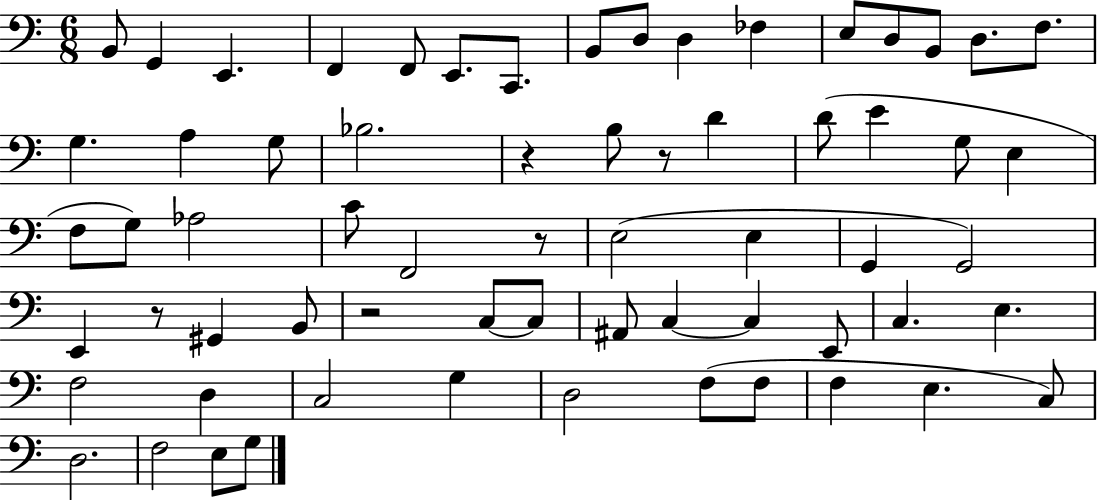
X:1
T:
M:6/8
L:1/8
K:C clef=bass
B,, G,,2 E,,3 | F,,2 F,, E,,3/2 C,,3/2 | B,, D, D,2 _F,2 | E, D, B,, D,3/2 F,3/2 |
G,3 A,2 G, | _B,6 | z2 B, z D2 | (D E2 G, E,2 |
F, G,) _A,4 | C F,,4 z | (E,4 E,2 | G,,2 G,,4) |
E,,2 z ^G,,2 B,, | z4 C,- C, | ^A,, C,2- C,2 E,, | C,3 E,3 |
F,4 D,2 | C,4 G,2 | D,4 (F, F, | F,2 E,3 C,) |
D,6 | F,4 E, G, |]